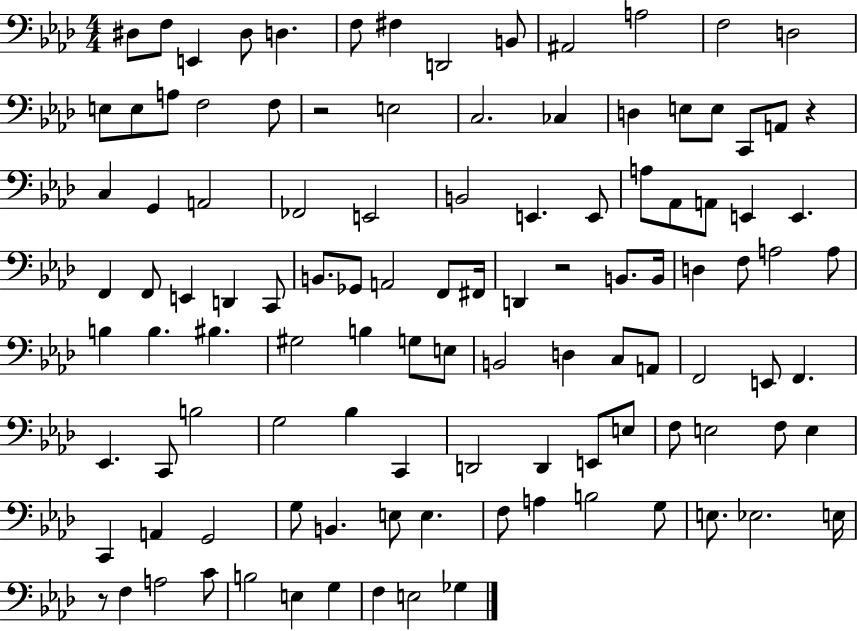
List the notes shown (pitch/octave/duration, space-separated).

D#3/e F3/e E2/q D#3/e D3/q. F3/e F#3/q D2/h B2/e A#2/h A3/h F3/h D3/h E3/e E3/e A3/e F3/h F3/e R/h E3/h C3/h. Cb3/q D3/q E3/e E3/e C2/e A2/e R/q C3/q G2/q A2/h Fb2/h E2/h B2/h E2/q. E2/e A3/e Ab2/e A2/e E2/q E2/q. F2/q F2/e E2/q D2/q C2/e B2/e. Gb2/e A2/h F2/e F#2/s D2/q R/h B2/e. B2/s D3/q F3/e A3/h A3/e B3/q B3/q. B#3/q. G#3/h B3/q G3/e E3/e B2/h D3/q C3/e A2/e F2/h E2/e F2/q. Eb2/q. C2/e B3/h G3/h Bb3/q C2/q D2/h D2/q E2/e E3/e F3/e E3/h F3/e E3/q C2/q A2/q G2/h G3/e B2/q. E3/e E3/q. F3/e A3/q B3/h G3/e E3/e. Eb3/h. E3/s R/e F3/q A3/h C4/e B3/h E3/q G3/q F3/q E3/h Gb3/q